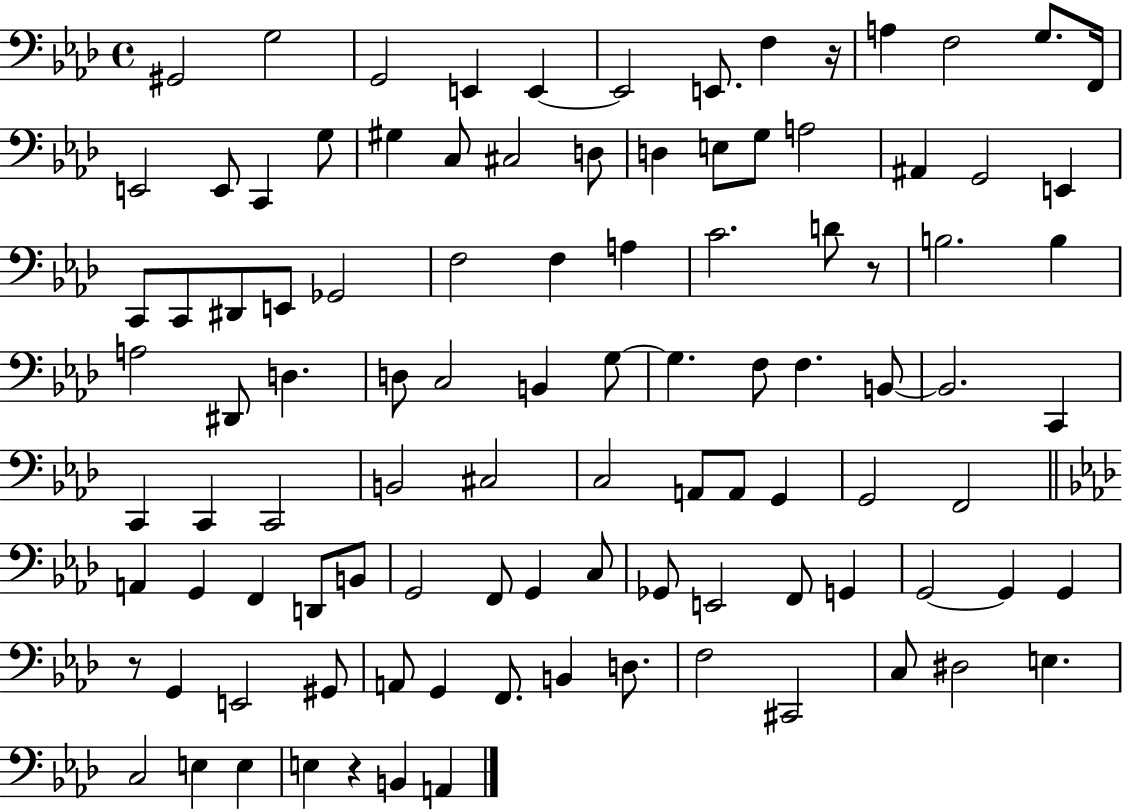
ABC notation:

X:1
T:
M:C
L:1/8
K:Ab clef=bass
^G,,4 =G,4 | G,,4 =E,,2 =E,,2- | =E,,4 =E,,3/2 F,2 z/2 | =A,2 F,4 G,3/2 F,,/2 |
=E,,4 =E,, C,,2 G, | ^G,2 C, ^C,4 =D, | =D,2 =E, G, =A,4 | ^A,,2 G,,4 =E,,2 |
C,, C,, ^D,, =E,, _G,,4 | F,4 F,2 =A,2 | C6 =D z | =B,6 =B,2 |
=A,4 ^D,, =D,3 | =D, C,4 =B,,2 G,- | G,3 F, F,3 =B,,- | =B,,6 C,,2 |
C,,2 C,,2 C,,4 | =B,,4 ^C,4 | C,4 =A,, =A,, G,,2 | G,,4 F,,4 ||
K:Ab clef=bass
=A,,2 G,,2 F,,2 =D,, =B,, | G,,4 F,, G,,2 C, | _G,, =E,,4 F,, =G,,2 | G,,4- G,,2 G,,2 |
z G,,2 =E,,4 ^G,, | =A,, G,,2 F,,3/2 =B,,2 =D,3/2 | F,4 ^C,,4 | C, ^D,4 =E,3 |
C,4 =E,2 =E,2 | =E,2 z2 =B,,2 =A,,2 |]